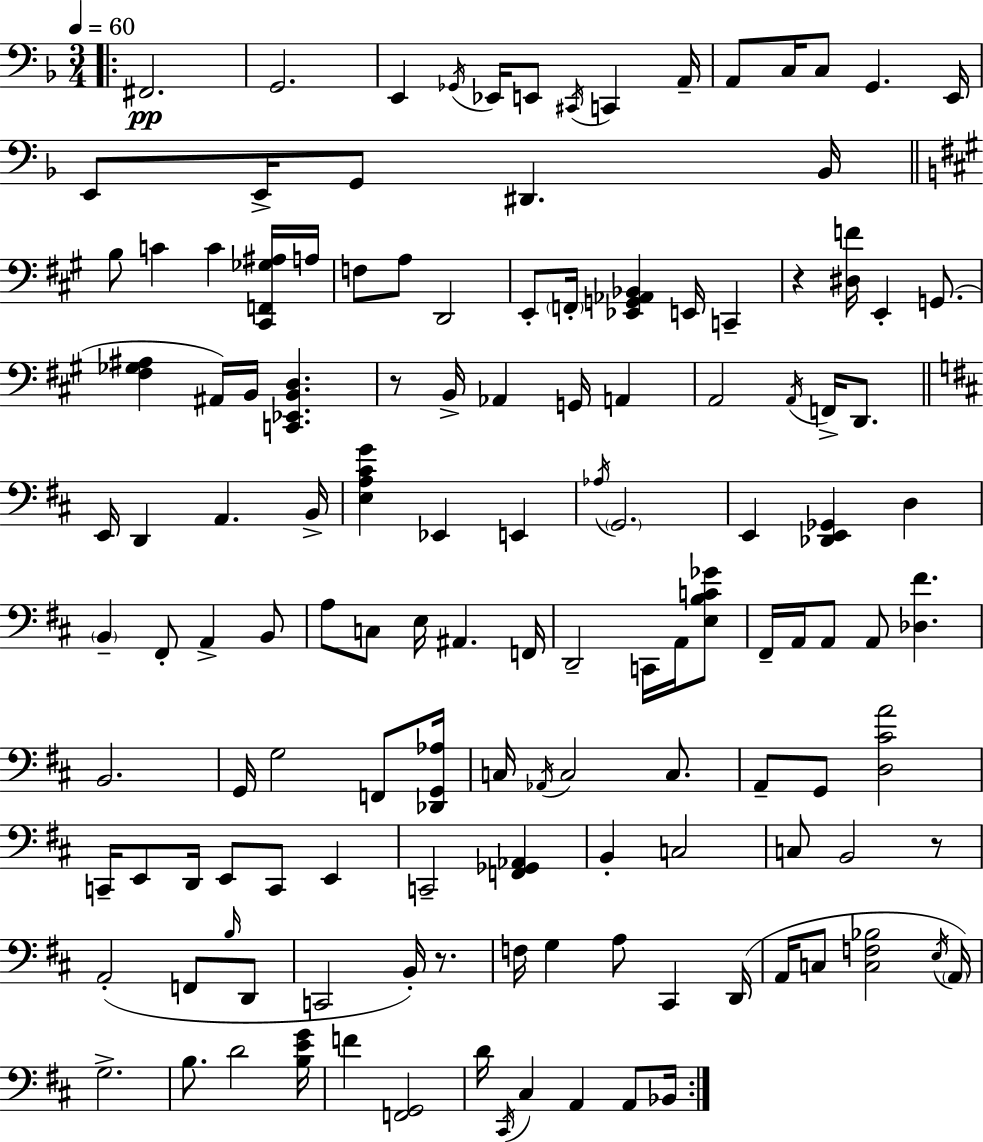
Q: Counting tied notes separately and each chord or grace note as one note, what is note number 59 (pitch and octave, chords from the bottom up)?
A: D3